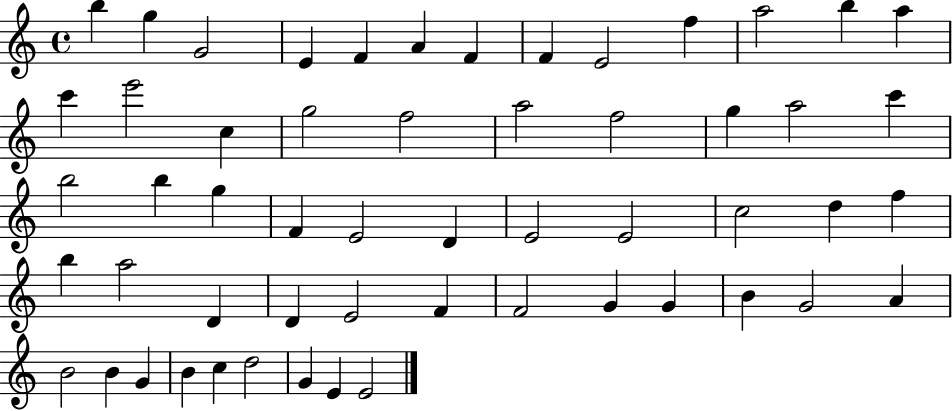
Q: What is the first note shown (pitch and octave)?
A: B5